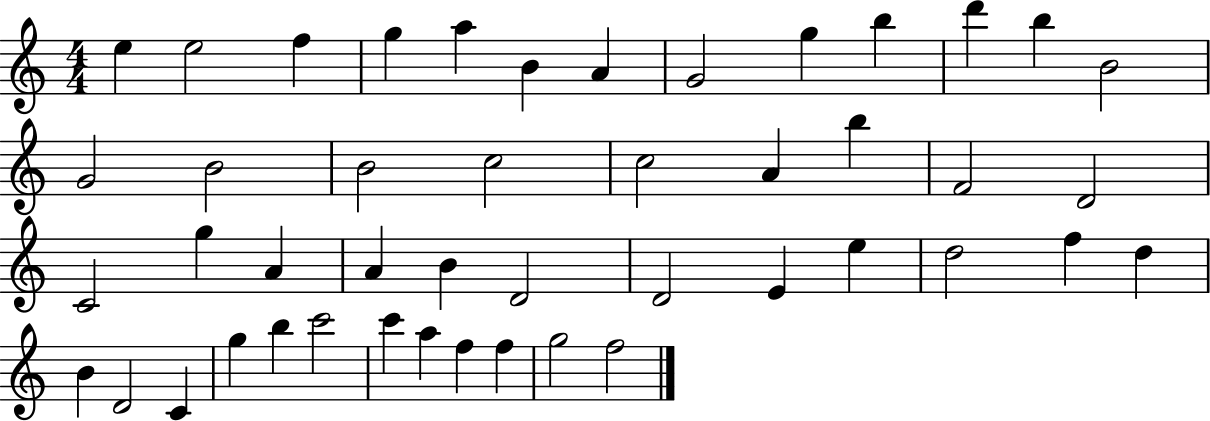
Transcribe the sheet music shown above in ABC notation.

X:1
T:
M:4/4
L:1/8
K:C
e2 e4 f2 | g2 a2 B2 A2 | G4 g2 b2 | d'2 b2 B4 |
G4 B4 | B4 c4 | c4 A2 b2 | F4 D4 |
C4 g2 A2 | A2 B2 D4 | D4 E2 e2 | d4 f2 d2 |
B2 D4 C2 | g2 b2 c'4 | c'2 a2 f2 f2 | g4 f4 |]